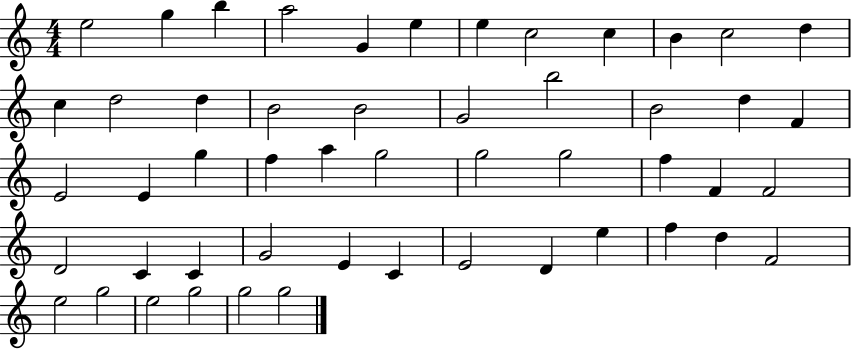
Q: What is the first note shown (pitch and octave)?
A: E5